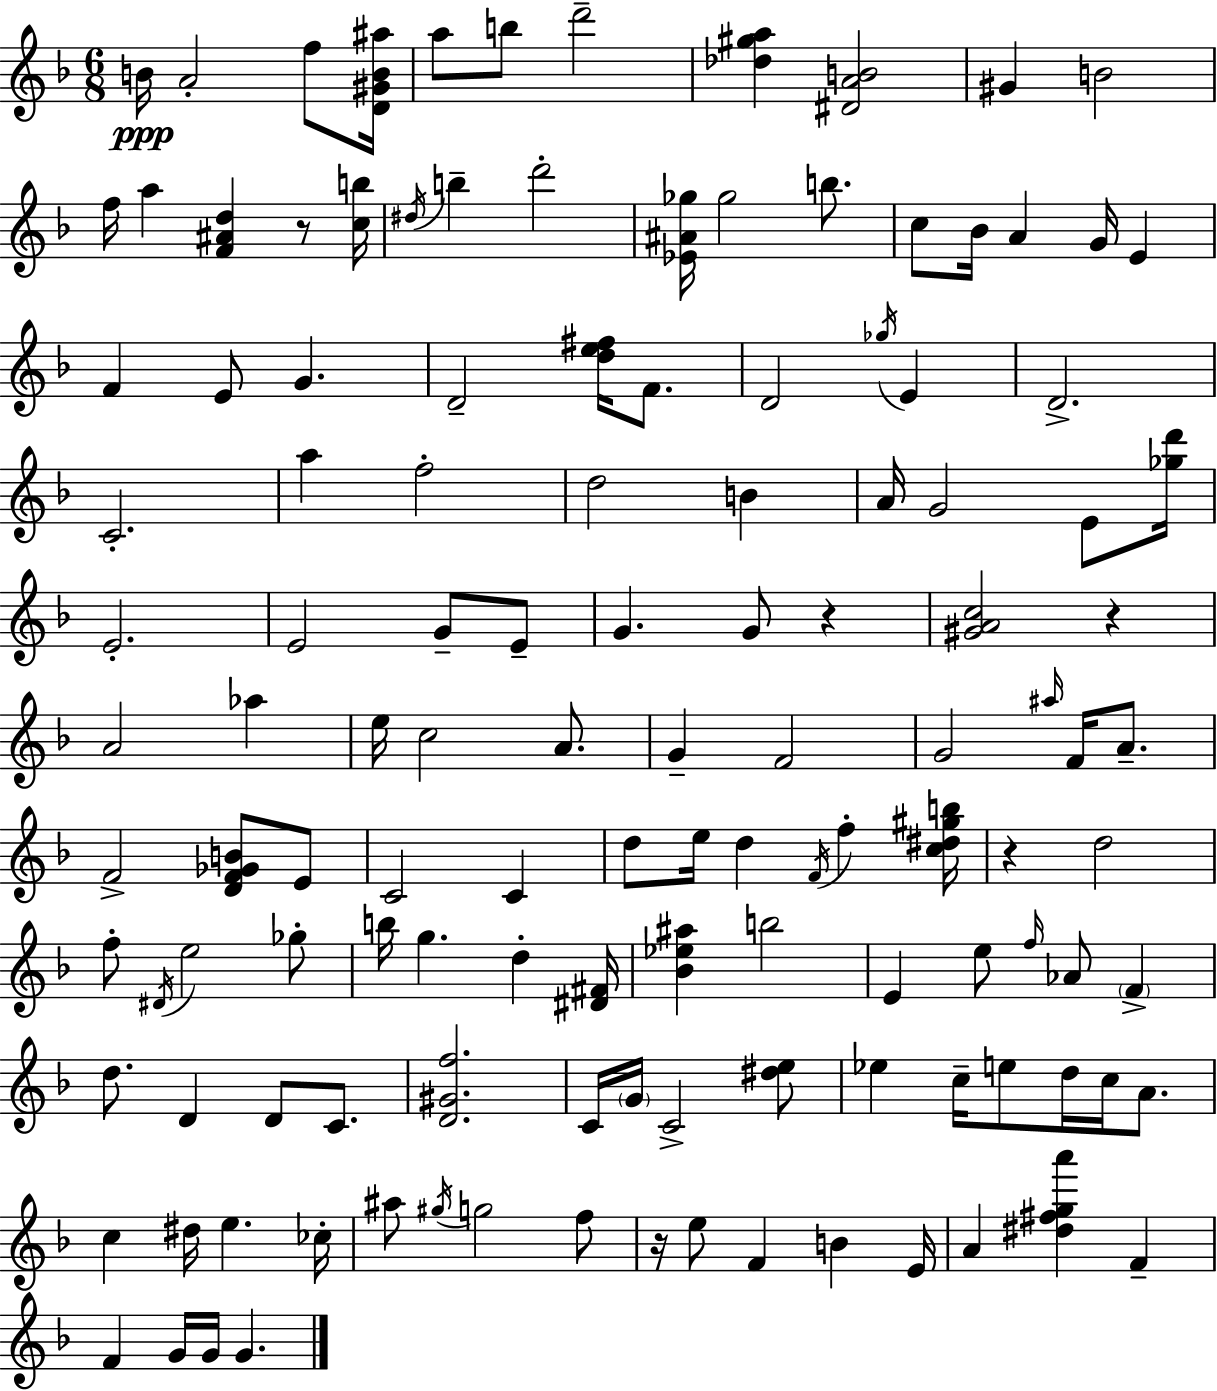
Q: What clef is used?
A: treble